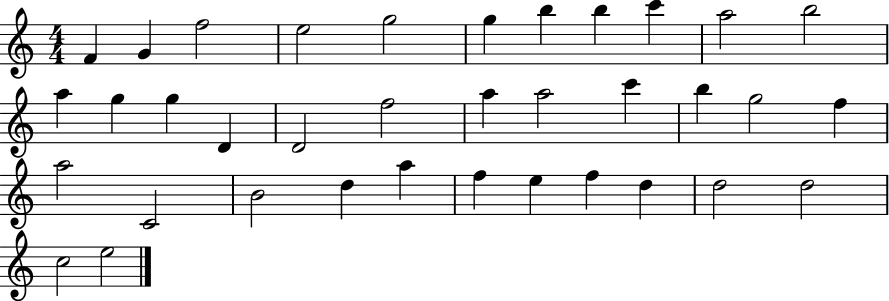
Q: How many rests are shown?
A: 0